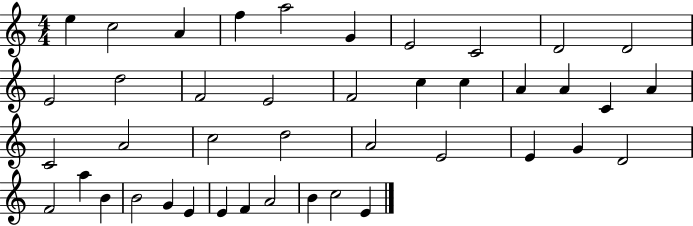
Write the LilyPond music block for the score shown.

{
  \clef treble
  \numericTimeSignature
  \time 4/4
  \key c \major
  e''4 c''2 a'4 | f''4 a''2 g'4 | e'2 c'2 | d'2 d'2 | \break e'2 d''2 | f'2 e'2 | f'2 c''4 c''4 | a'4 a'4 c'4 a'4 | \break c'2 a'2 | c''2 d''2 | a'2 e'2 | e'4 g'4 d'2 | \break f'2 a''4 b'4 | b'2 g'4 e'4 | e'4 f'4 a'2 | b'4 c''2 e'4 | \break \bar "|."
}